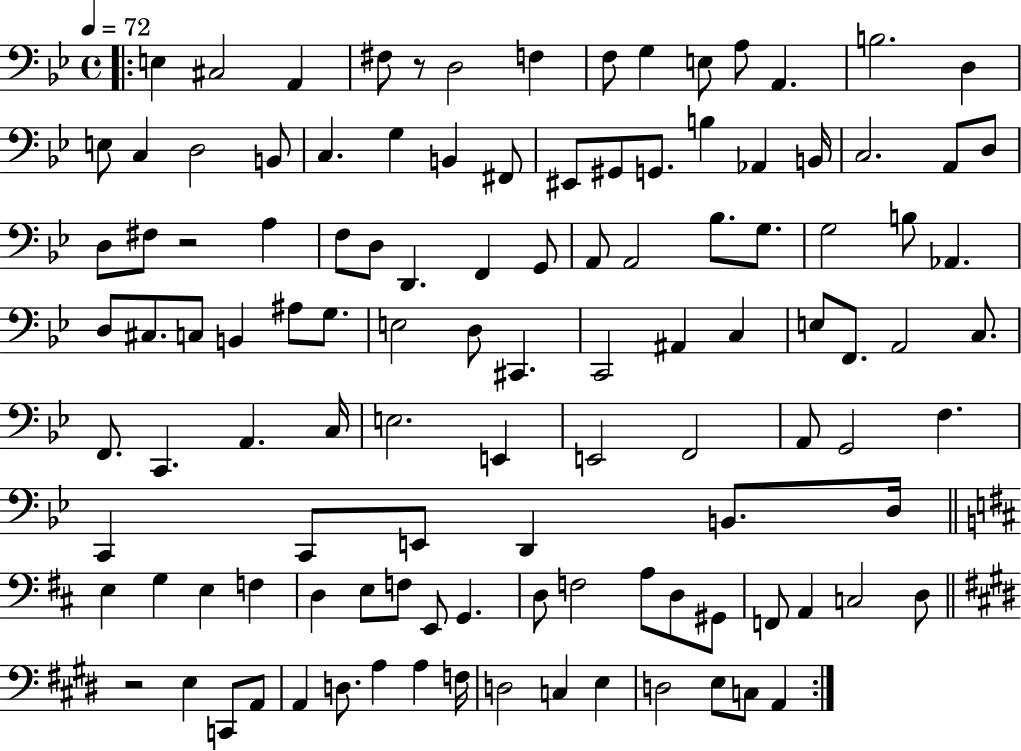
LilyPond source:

{
  \clef bass
  \time 4/4
  \defaultTimeSignature
  \key bes \major
  \tempo 4 = 72
  \repeat volta 2 { \bar ".|:" e4 cis2 a,4 | fis8 r8 d2 f4 | f8 g4 e8 a8 a,4. | b2. d4 | \break e8 c4 d2 b,8 | c4. g4 b,4 fis,8 | eis,8 gis,8 g,8. b4 aes,4 b,16 | c2. a,8 d8 | \break d8 fis8 r2 a4 | f8 d8 d,4. f,4 g,8 | a,8 a,2 bes8. g8. | g2 b8 aes,4. | \break d8 cis8. c8 b,4 ais8 g8. | e2 d8 cis,4. | c,2 ais,4 c4 | e8 f,8. a,2 c8. | \break f,8. c,4. a,4. c16 | e2. e,4 | e,2 f,2 | a,8 g,2 f4. | \break c,4 c,8 e,8 d,4 b,8. d16 | \bar "||" \break \key b \minor e4 g4 e4 f4 | d4 e8 f8 e,8 g,4. | d8 f2 a8 d8 gis,8 | f,8 a,4 c2 d8 | \break \bar "||" \break \key e \major r2 e4 c,8 a,8 | a,4 d8. a4 a4 f16 | d2 c4 e4 | d2 e8 c8 a,4 | \break }
}